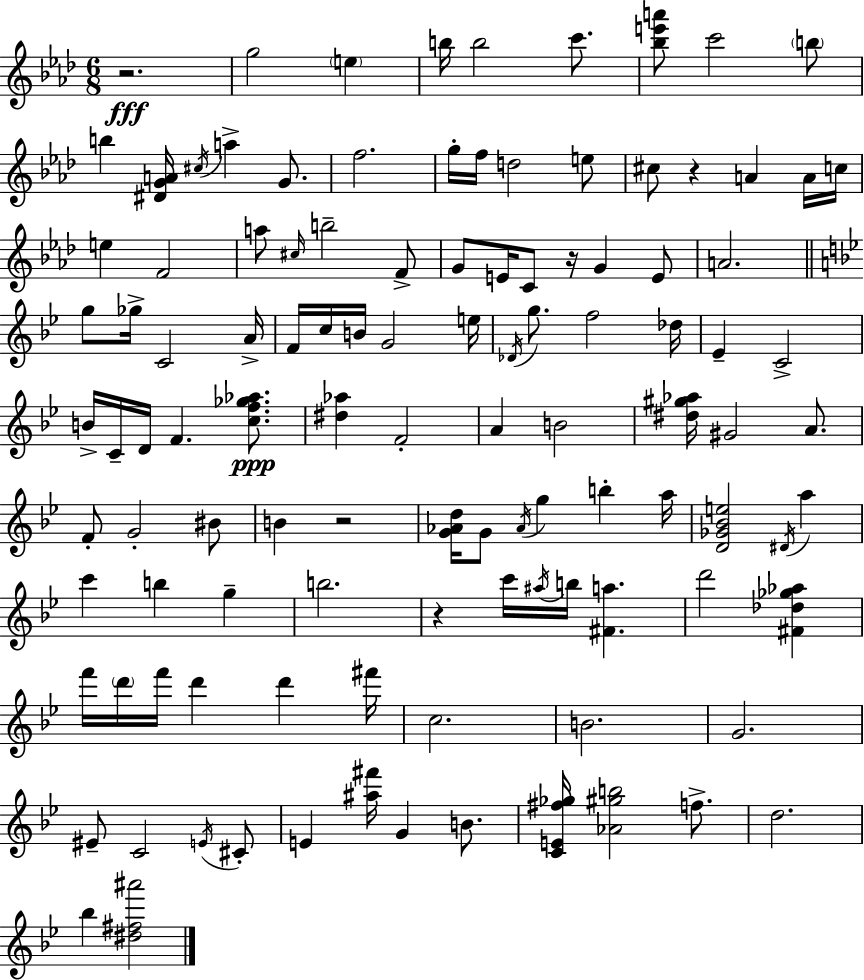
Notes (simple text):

R/h. G5/h E5/q B5/s B5/h C6/e. [Bb5,E6,A6]/e C6/h B5/e B5/q [D#4,G4,A4]/s {C#5/s} A5/q G4/e. F5/h. G5/s F5/s D5/h E5/e C#5/e R/q A4/q A4/s C5/s E5/q F4/h A5/e {C#5/s} B5/h F4/e G4/e E4/s C4/e R/s G4/q E4/e A4/h. G5/e Gb5/s C4/h A4/s F4/s C5/s B4/s G4/h E5/s {Db4/s} G5/e. F5/h Db5/s Eb4/q C4/h B4/s C4/s D4/s F4/q. [C5,F5,Gb5,Ab5]/e. [D#5,Ab5]/q F4/h A4/q B4/h [D#5,G#5,Ab5]/s G#4/h A4/e. F4/e G4/h B#4/e B4/q R/h [G4,Ab4,D5]/s G4/e {Ab4/s} G5/q B5/q A5/s [D4,Gb4,Bb4,E5]/h {D#4/s} A5/q C6/q B5/q G5/q B5/h. R/q C6/s {A#5/s} B5/s [F#4,A5]/q. D6/h [F#4,Db5,Gb5,Ab5]/q F6/s D6/s F6/s D6/q D6/q F#6/s C5/h. B4/h. G4/h. E#4/e C4/h {E4/s} C#4/e E4/q [A#5,F#6]/s G4/q B4/e. [C4,E4,F#5,Gb5]/s [Ab4,G#5,B5]/h F5/e. D5/h. Bb5/q [D#5,F#5,A#6]/h